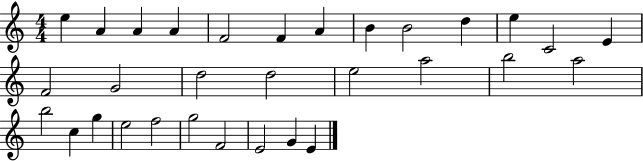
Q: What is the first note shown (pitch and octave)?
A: E5